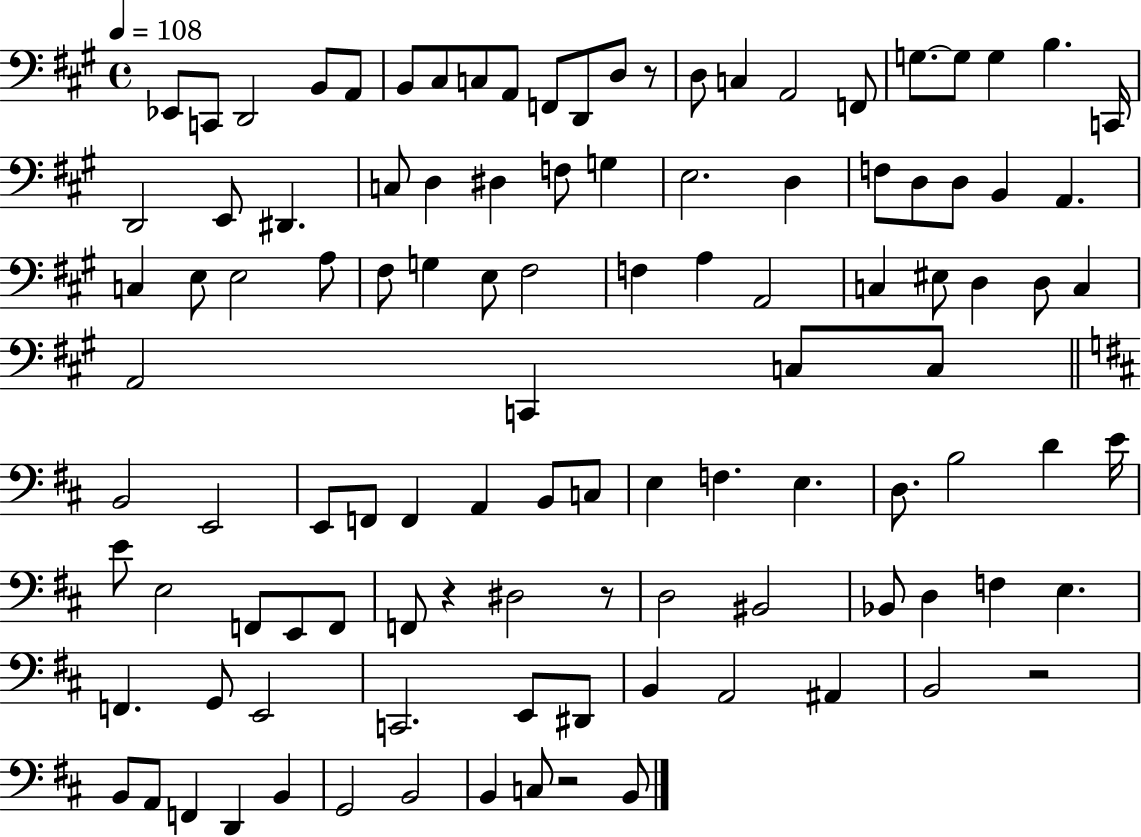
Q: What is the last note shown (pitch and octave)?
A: B2